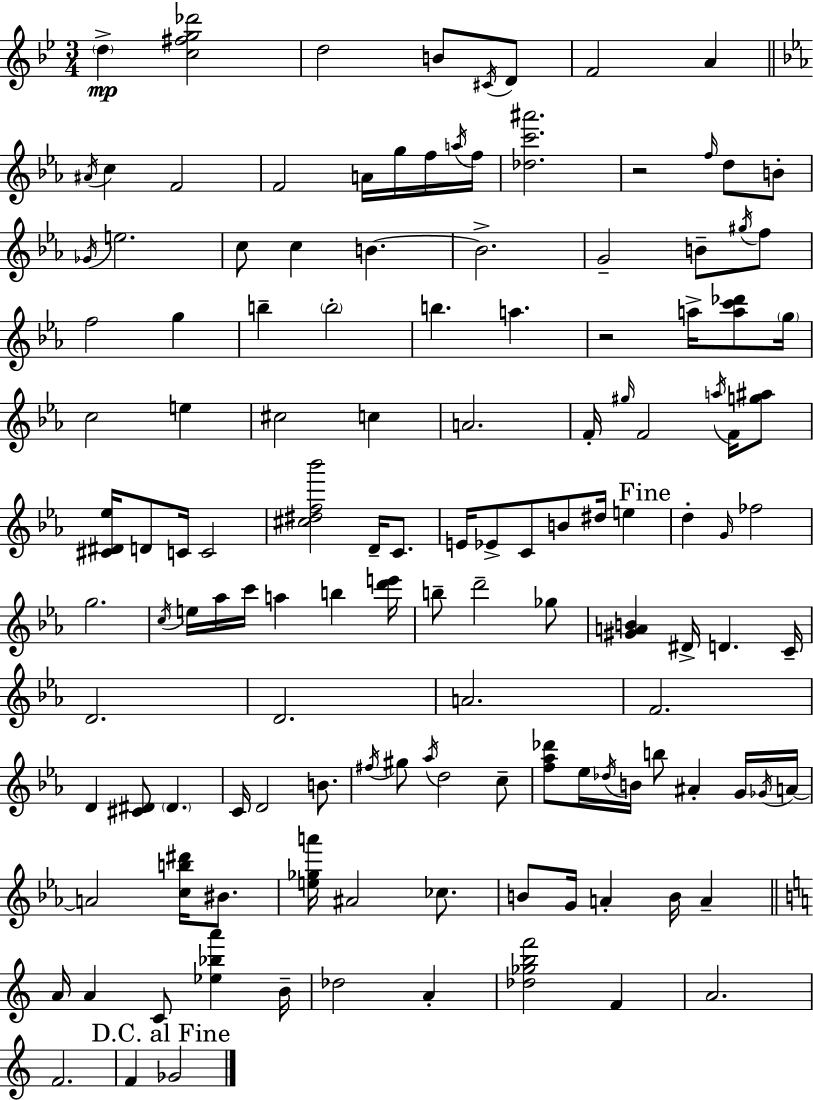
D5/q [C5,F#5,G5,Db6]/h D5/h B4/e {C#4/s} D4/e F4/h A4/q {A#4/s} C5/q F4/h F4/h A4/s G5/s F5/s {A5/s} F5/s [Db5,C6,A#6]/h. R/h {F5/s} D5/e B4/e {Gb4/s} E5/h. C5/e C5/q B4/q. B4/h. G4/h B4/e {G#5/s} F5/e F5/h G5/q B5/q B5/h B5/q. A5/q. R/h A5/s [A5,C6,Db6]/e G5/s C5/h E5/q C#5/h C5/q A4/h. F4/s {G#5/s} F4/h {A5/s} F4/s [G5,A#5]/e [C#4,D#4,Eb5]/s D4/e C4/s C4/h [C#5,D#5,F5,Bb6]/h D4/s C4/e. E4/s Eb4/e C4/e B4/e D#5/s E5/q D5/q {G4/s} Fb5/h G5/h. {C5/s} E5/s Ab5/s C6/s A5/q B5/q [D6,E6]/s B5/e D6/h Gb5/e [G#4,A4,B4]/q D#4/s D4/q. C4/s D4/h. D4/h. A4/h. F4/h. D4/q [C#4,D#4]/e D#4/q. C4/s D4/h B4/e. {F#5/s} G#5/e {Ab5/s} D5/h C5/e [F5,Ab5,Db6]/e Eb5/s {Db5/s} B4/s B5/e A#4/q G4/s {Gb4/s} A4/s A4/h [C5,B5,D#6]/s B#4/e. [E5,Gb5,A6]/s A#4/h Cb5/e. B4/e G4/s A4/q B4/s A4/q A4/s A4/q C4/e [Eb5,Bb5,A6]/q B4/s Db5/h A4/q [Db5,Gb5,B5,F6]/h F4/q A4/h. F4/h. F4/q Gb4/h